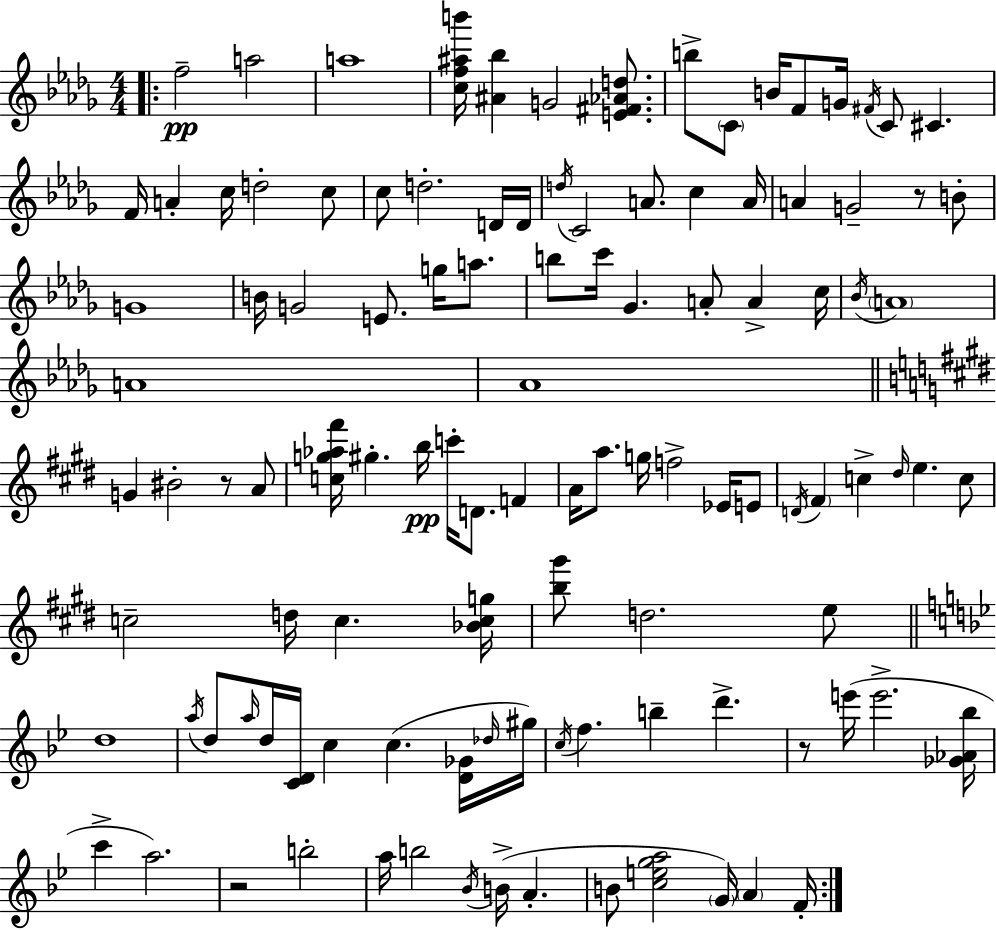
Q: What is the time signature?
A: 4/4